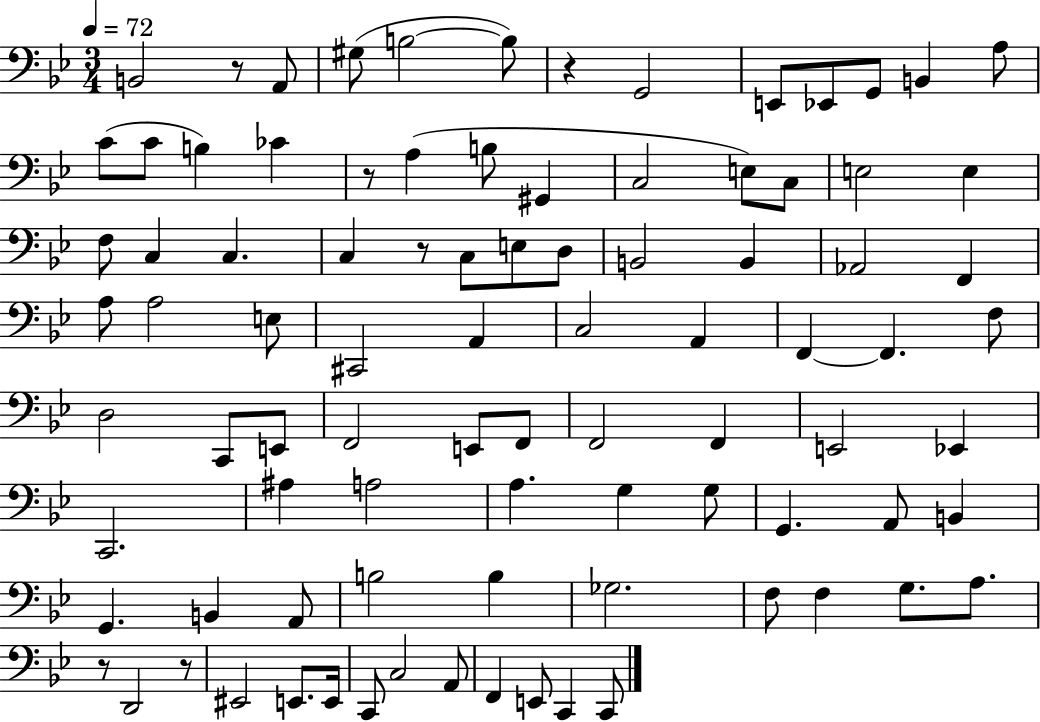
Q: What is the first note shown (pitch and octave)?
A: B2